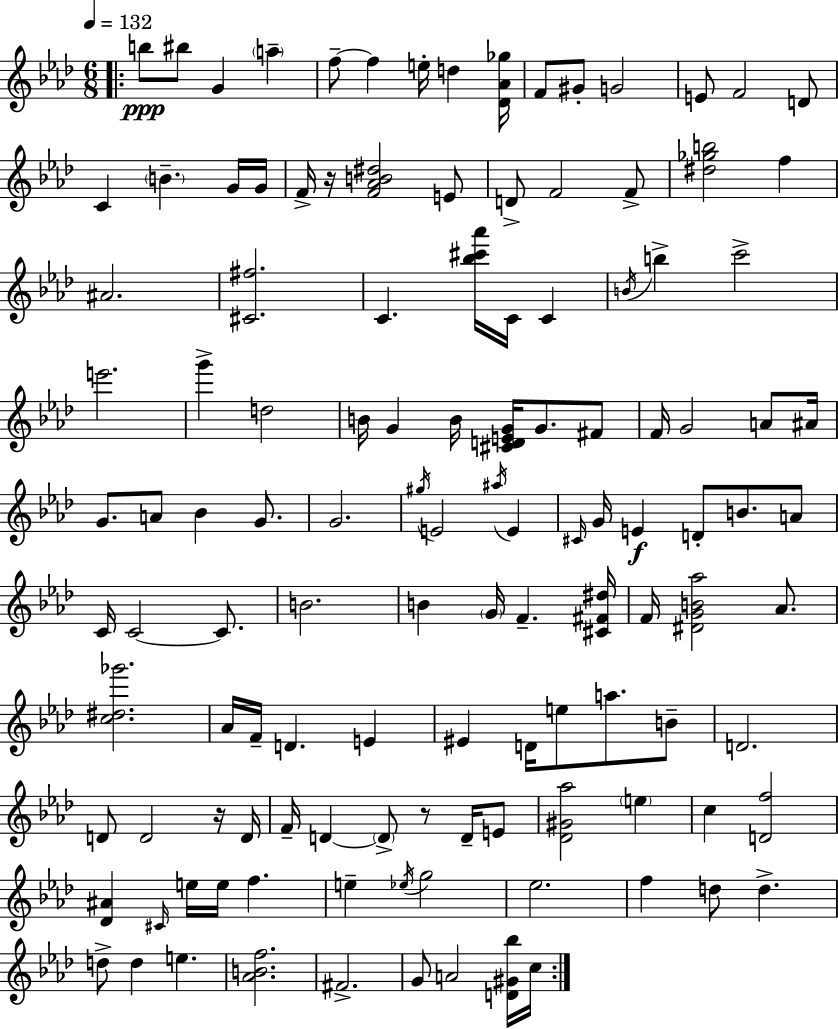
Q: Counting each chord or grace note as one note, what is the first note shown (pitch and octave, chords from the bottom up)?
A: B5